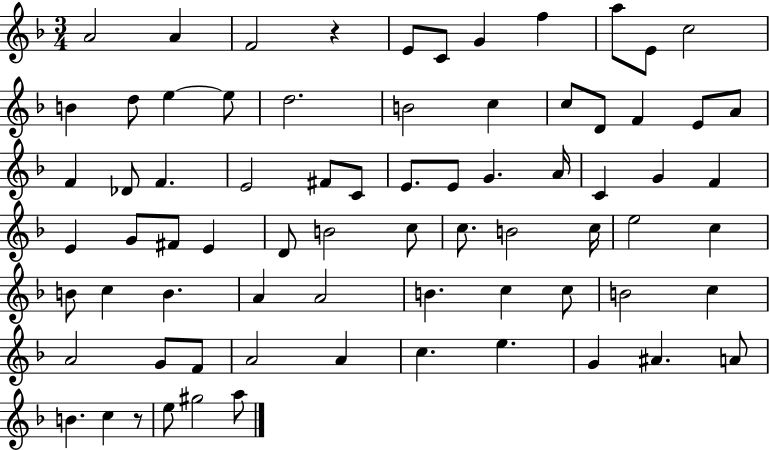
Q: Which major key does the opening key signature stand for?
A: F major